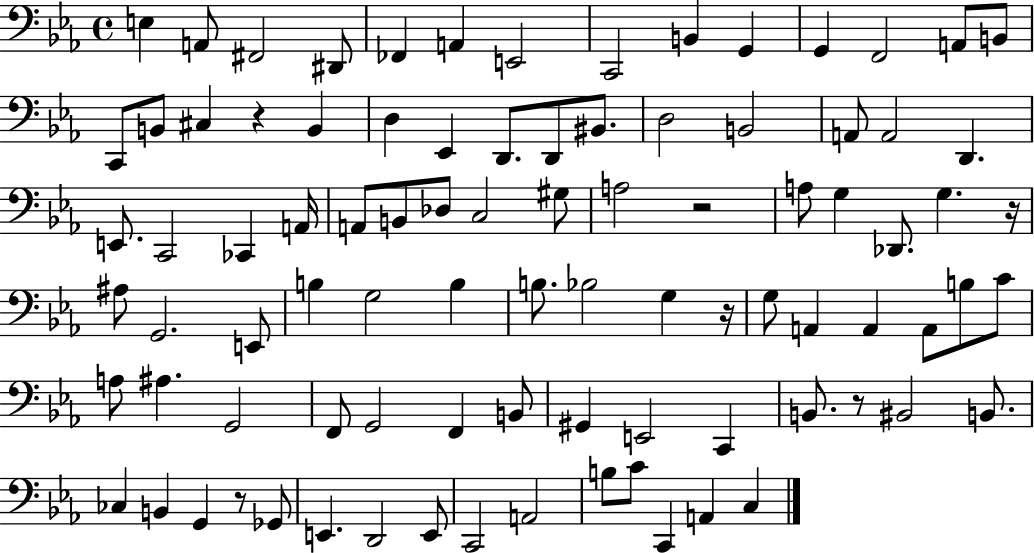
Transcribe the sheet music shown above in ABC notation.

X:1
T:
M:C
L:1/8
K:Eb clef=bass
=E,2 =A,, ^F,,4 ^D,, | _F,,2 =A,,2 =E,,4 | C,,4 =B,,2 G,,2 | G,,2 F,,4 =A,, =B,, |
C,, =B,, ^C,2 z2 =B,,2 | D,2 E,,2 D,,3/2 D,, ^B,,3/2 | D,4 =B,,4 | =A,, =A,,4 D,,3 |
=E,,3/2 C,,4 _C,,2 =A,,/2 | =A,, =B,, _D, C,4 ^G, | =A,4 z4 | =A, G,2 _D,,3/2 G,3 z/2 |
^A, G,,6 =E,, | =B,2 G,4 =B,2 | =B,3/2 _B,4 G,2 z/2 | G, =A,,2 =A,,2 =A,, =B, C |
=A, ^A,3 G,,4 | F,, G,,4 F,,2 =B,, | ^G,,2 =E,,4 C,,2 | =B,,3/2 z ^B,,4 =B,,3/2 |
_C,2 =B,,2 G,,2 z _G,, | =E,,3 D,,4 =E,, | C,,4 =A,,4 | =B, C C,,2 =A,,2 C,2 |]